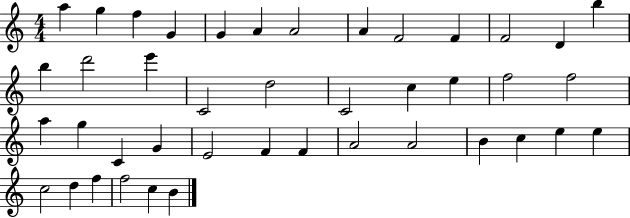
A5/q G5/q F5/q G4/q G4/q A4/q A4/h A4/q F4/h F4/q F4/h D4/q B5/q B5/q D6/h E6/q C4/h D5/h C4/h C5/q E5/q F5/h F5/h A5/q G5/q C4/q G4/q E4/h F4/q F4/q A4/h A4/h B4/q C5/q E5/q E5/q C5/h D5/q F5/q F5/h C5/q B4/q